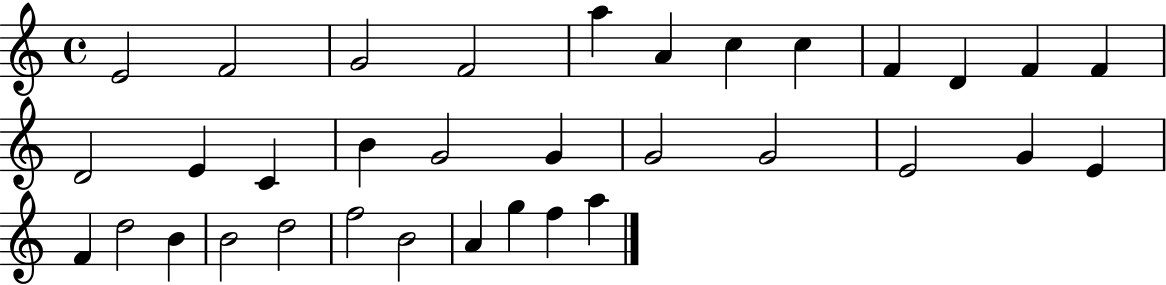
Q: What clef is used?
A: treble